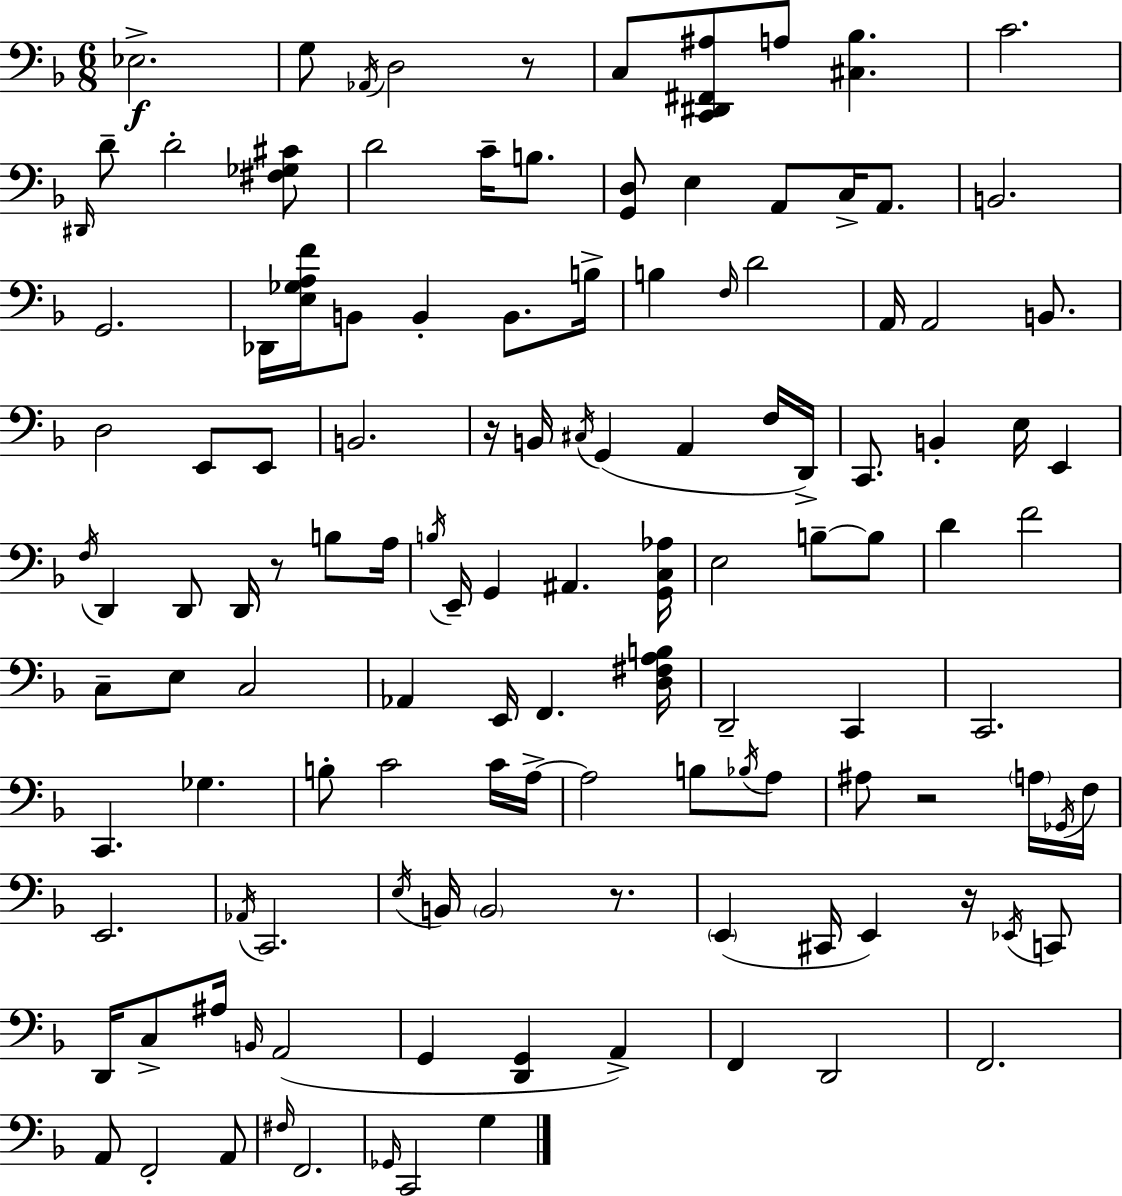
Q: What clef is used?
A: bass